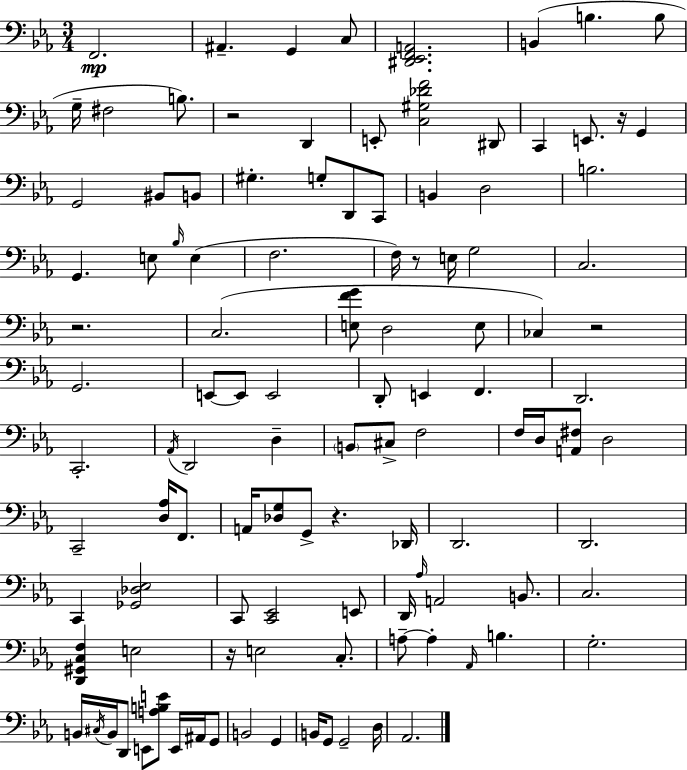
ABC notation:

X:1
T:
M:3/4
L:1/8
K:Cm clef=bass
!mp!F,,6 | !tenuto!^A,,3 G,,2 C, | [^D,,E,,F,,=A,,]6 | (=B,,2 =B,3 =B, |
!tenuto!G,/2 ^F,4 =B,3/2) | z4 D,,2 | .=E,, [C,^G,_DF]4 ^D,, | C,,2 =E,,3/2 z/2 G,,2 |
G,,4 ^B,, =B,, | .^G,3 .=G, D,, C,, | =B,,2 D,4 | =B,6 |
G,,3 =E, {B,/2} (=E,2 | F,6 | F,/2) z =E,/2 G,4 | C,6 |
z6 | (C,6 | [=E,FG] D,4 =E, | _C,2) z4 |
G,,6 | =E,,- =E,, =E,,4 | .D,, =E,,2 F,,3 | D,,6 |
.C,,6 | {/A,,/2} D,,4 !tenuto!D,2 | =B,, !accent!^C, F,4 | F,/2 D,/2 [=A,,^F,] D,4 |
!tenuto!C,,4 [D,A,]/2 F,,3/2 | =A,,/2 [_D,G,] !accent!G,, z3 _D,,/2 | D,,6 | D,,6 |
C,,2 [_G,,_D,E,]4 | C,, [C,,E,,]4 =E,, | D,,/2 {A,/2} =A,,4 =B,,3/2 | C,6 |
[D,,^G,,C,F,]2 =E,4 | z/2 =E,4 .C,3/2 | !tenuto!=A,- .=A,2 {_A,,/2} =B,3 | .G,6 |
=B,,/2 {/^C,/2} =B,,/2 D,, =E,, [=A,=B,=E] =E,,/2 ^A,,/2 G,, | =B,,4 G,,2 | =B,,/2 G,, !tenuto!G,,4 D,/2 | A,,6 |]